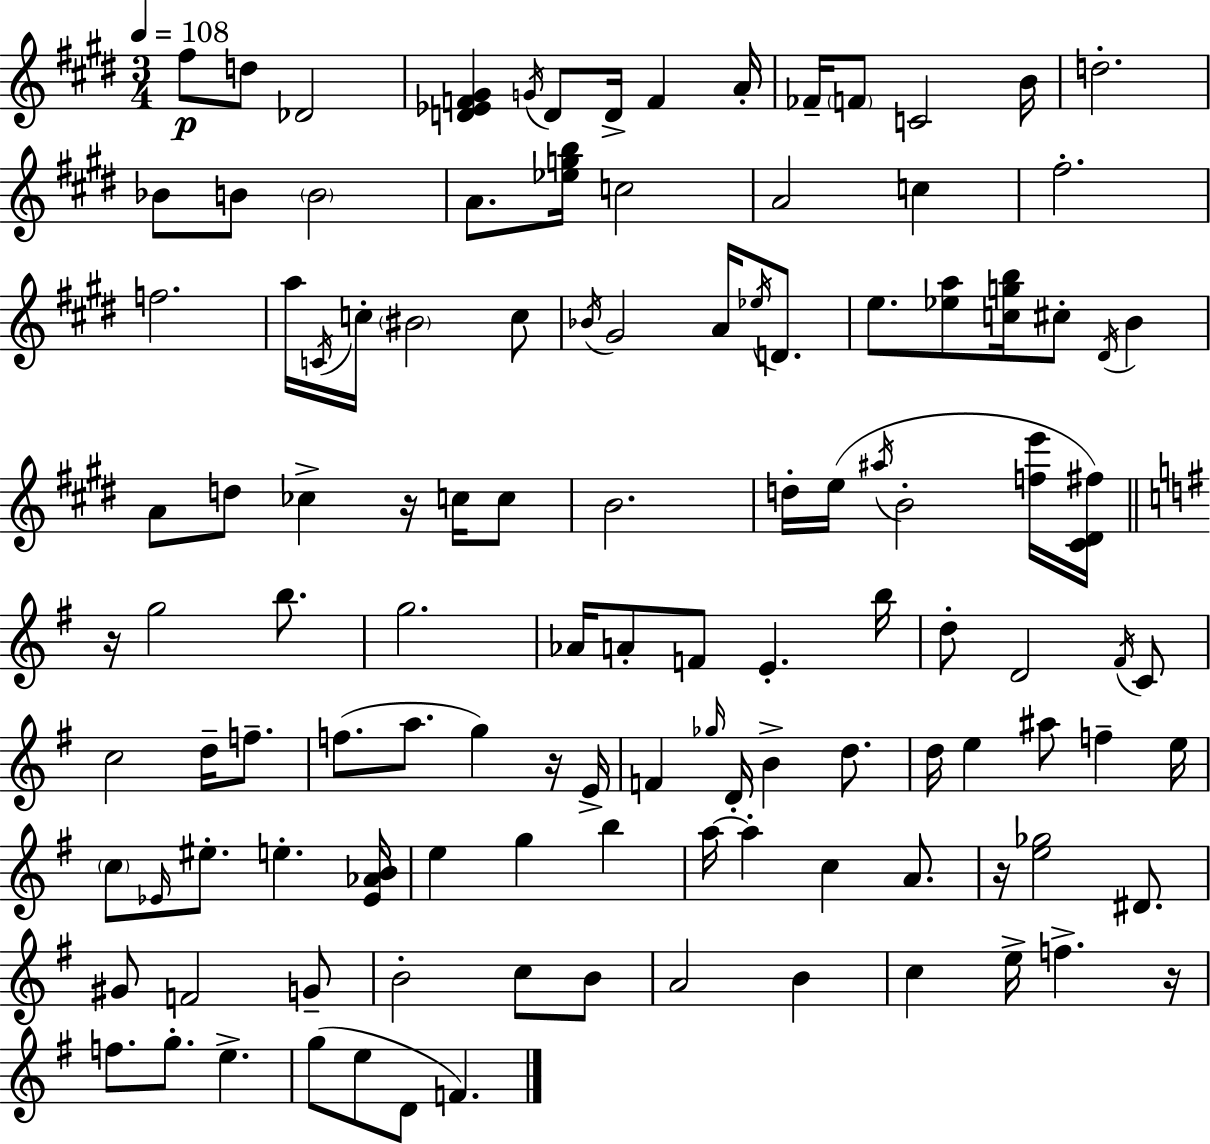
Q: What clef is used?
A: treble